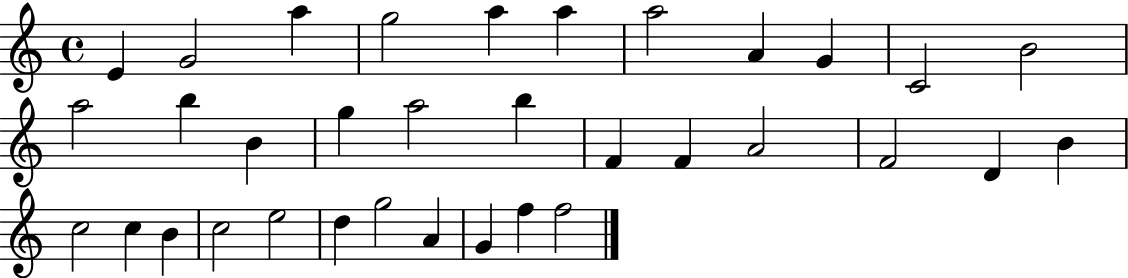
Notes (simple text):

E4/q G4/h A5/q G5/h A5/q A5/q A5/h A4/q G4/q C4/h B4/h A5/h B5/q B4/q G5/q A5/h B5/q F4/q F4/q A4/h F4/h D4/q B4/q C5/h C5/q B4/q C5/h E5/h D5/q G5/h A4/q G4/q F5/q F5/h